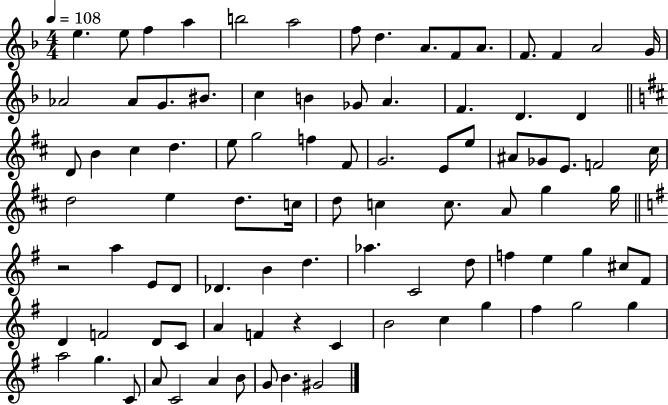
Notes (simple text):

E5/q. E5/e F5/q A5/q B5/h A5/h F5/e D5/q. A4/e. F4/e A4/e. F4/e. F4/q A4/h G4/s Ab4/h Ab4/e G4/e. B#4/e. C5/q B4/q Gb4/e A4/q. F4/q. D4/q. D4/q D4/e B4/q C#5/q D5/q. E5/e G5/h F5/q F#4/e G4/h. E4/e E5/e A#4/e Gb4/e E4/e. F4/h C#5/s D5/h E5/q D5/e. C5/s D5/e C5/q C5/e. A4/e G5/q G5/s R/h A5/q E4/e D4/e Db4/q. B4/q D5/q. Ab5/q. C4/h D5/e F5/q E5/q G5/q C#5/e F#4/e D4/q F4/h D4/e C4/e A4/q F4/q R/q C4/q B4/h C5/q G5/q F#5/q G5/h G5/q A5/h G5/q. C4/e A4/e C4/h A4/q B4/e G4/e B4/q. G#4/h